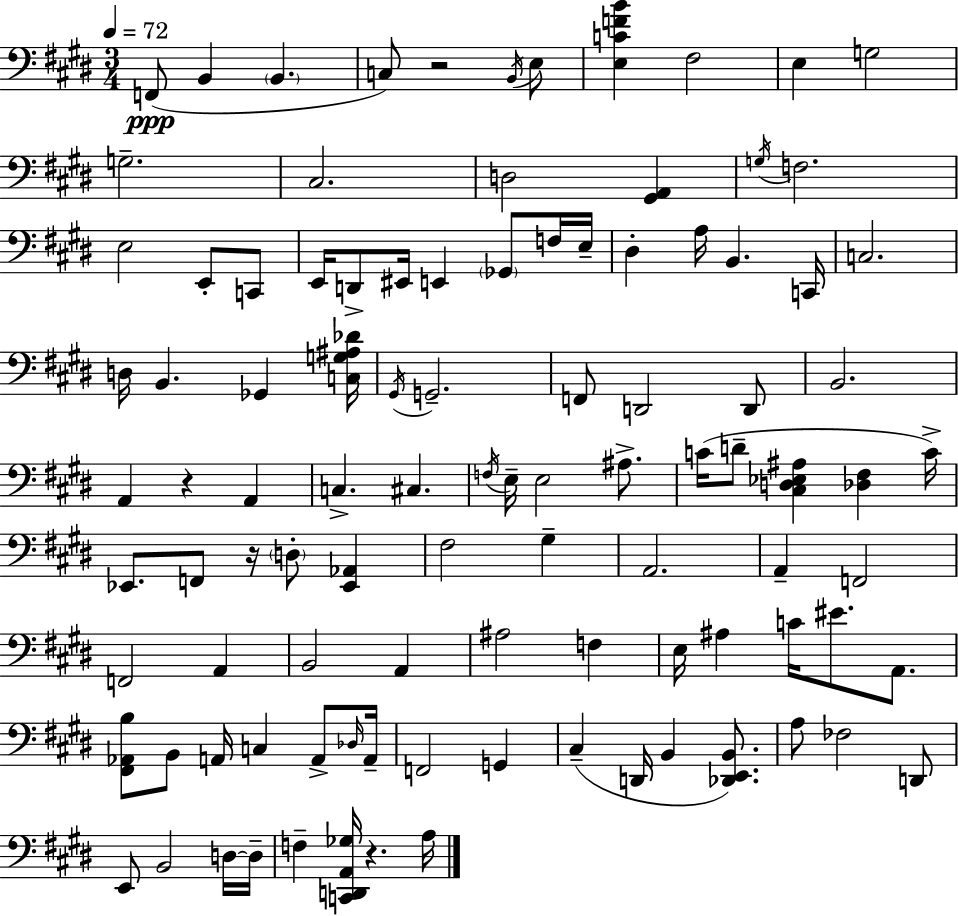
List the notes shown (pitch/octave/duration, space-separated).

F2/e B2/q B2/q. C3/e R/h {B2/s} E3/e [E3,C4,F4,B4]/q F#3/h E3/q G3/h G3/h. C#3/h. D3/h [G#2,A2]/q {G3/s} F3/h. E3/h E2/e C2/e E2/s D2/e E#2/s E2/q Gb2/e F3/s E3/s D#3/q A3/s B2/q. C2/s C3/h. D3/s B2/q. Gb2/q [C3,G3,A#3,Db4]/s {G#2/s} G2/h. F2/e D2/h D2/e B2/h. A2/q R/q A2/q C3/q. C#3/q. {F3/s} E3/s E3/h A#3/e. C4/s D4/e [C#3,D3,Eb3,A#3]/q [Db3,F#3]/q C4/s Eb2/e. F2/e R/s D3/e [Eb2,Ab2]/q F#3/h G#3/q A2/h. A2/q F2/h F2/h A2/q B2/h A2/q A#3/h F3/q E3/s A#3/q C4/s E#4/e. A2/e. [F#2,Ab2,B3]/e B2/e A2/s C3/q A2/e {Db3/s} A2/s F2/h G2/q C#3/q D2/s B2/q [Db2,E2,B2]/e. A3/e Fb3/h D2/e E2/e B2/h D3/s D3/s F3/q [C2,D2,A2,Gb3]/s R/q. A3/s